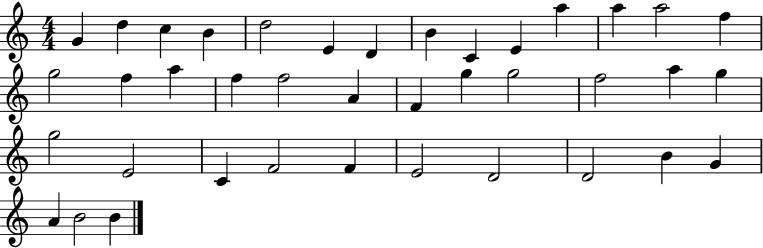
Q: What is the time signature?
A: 4/4